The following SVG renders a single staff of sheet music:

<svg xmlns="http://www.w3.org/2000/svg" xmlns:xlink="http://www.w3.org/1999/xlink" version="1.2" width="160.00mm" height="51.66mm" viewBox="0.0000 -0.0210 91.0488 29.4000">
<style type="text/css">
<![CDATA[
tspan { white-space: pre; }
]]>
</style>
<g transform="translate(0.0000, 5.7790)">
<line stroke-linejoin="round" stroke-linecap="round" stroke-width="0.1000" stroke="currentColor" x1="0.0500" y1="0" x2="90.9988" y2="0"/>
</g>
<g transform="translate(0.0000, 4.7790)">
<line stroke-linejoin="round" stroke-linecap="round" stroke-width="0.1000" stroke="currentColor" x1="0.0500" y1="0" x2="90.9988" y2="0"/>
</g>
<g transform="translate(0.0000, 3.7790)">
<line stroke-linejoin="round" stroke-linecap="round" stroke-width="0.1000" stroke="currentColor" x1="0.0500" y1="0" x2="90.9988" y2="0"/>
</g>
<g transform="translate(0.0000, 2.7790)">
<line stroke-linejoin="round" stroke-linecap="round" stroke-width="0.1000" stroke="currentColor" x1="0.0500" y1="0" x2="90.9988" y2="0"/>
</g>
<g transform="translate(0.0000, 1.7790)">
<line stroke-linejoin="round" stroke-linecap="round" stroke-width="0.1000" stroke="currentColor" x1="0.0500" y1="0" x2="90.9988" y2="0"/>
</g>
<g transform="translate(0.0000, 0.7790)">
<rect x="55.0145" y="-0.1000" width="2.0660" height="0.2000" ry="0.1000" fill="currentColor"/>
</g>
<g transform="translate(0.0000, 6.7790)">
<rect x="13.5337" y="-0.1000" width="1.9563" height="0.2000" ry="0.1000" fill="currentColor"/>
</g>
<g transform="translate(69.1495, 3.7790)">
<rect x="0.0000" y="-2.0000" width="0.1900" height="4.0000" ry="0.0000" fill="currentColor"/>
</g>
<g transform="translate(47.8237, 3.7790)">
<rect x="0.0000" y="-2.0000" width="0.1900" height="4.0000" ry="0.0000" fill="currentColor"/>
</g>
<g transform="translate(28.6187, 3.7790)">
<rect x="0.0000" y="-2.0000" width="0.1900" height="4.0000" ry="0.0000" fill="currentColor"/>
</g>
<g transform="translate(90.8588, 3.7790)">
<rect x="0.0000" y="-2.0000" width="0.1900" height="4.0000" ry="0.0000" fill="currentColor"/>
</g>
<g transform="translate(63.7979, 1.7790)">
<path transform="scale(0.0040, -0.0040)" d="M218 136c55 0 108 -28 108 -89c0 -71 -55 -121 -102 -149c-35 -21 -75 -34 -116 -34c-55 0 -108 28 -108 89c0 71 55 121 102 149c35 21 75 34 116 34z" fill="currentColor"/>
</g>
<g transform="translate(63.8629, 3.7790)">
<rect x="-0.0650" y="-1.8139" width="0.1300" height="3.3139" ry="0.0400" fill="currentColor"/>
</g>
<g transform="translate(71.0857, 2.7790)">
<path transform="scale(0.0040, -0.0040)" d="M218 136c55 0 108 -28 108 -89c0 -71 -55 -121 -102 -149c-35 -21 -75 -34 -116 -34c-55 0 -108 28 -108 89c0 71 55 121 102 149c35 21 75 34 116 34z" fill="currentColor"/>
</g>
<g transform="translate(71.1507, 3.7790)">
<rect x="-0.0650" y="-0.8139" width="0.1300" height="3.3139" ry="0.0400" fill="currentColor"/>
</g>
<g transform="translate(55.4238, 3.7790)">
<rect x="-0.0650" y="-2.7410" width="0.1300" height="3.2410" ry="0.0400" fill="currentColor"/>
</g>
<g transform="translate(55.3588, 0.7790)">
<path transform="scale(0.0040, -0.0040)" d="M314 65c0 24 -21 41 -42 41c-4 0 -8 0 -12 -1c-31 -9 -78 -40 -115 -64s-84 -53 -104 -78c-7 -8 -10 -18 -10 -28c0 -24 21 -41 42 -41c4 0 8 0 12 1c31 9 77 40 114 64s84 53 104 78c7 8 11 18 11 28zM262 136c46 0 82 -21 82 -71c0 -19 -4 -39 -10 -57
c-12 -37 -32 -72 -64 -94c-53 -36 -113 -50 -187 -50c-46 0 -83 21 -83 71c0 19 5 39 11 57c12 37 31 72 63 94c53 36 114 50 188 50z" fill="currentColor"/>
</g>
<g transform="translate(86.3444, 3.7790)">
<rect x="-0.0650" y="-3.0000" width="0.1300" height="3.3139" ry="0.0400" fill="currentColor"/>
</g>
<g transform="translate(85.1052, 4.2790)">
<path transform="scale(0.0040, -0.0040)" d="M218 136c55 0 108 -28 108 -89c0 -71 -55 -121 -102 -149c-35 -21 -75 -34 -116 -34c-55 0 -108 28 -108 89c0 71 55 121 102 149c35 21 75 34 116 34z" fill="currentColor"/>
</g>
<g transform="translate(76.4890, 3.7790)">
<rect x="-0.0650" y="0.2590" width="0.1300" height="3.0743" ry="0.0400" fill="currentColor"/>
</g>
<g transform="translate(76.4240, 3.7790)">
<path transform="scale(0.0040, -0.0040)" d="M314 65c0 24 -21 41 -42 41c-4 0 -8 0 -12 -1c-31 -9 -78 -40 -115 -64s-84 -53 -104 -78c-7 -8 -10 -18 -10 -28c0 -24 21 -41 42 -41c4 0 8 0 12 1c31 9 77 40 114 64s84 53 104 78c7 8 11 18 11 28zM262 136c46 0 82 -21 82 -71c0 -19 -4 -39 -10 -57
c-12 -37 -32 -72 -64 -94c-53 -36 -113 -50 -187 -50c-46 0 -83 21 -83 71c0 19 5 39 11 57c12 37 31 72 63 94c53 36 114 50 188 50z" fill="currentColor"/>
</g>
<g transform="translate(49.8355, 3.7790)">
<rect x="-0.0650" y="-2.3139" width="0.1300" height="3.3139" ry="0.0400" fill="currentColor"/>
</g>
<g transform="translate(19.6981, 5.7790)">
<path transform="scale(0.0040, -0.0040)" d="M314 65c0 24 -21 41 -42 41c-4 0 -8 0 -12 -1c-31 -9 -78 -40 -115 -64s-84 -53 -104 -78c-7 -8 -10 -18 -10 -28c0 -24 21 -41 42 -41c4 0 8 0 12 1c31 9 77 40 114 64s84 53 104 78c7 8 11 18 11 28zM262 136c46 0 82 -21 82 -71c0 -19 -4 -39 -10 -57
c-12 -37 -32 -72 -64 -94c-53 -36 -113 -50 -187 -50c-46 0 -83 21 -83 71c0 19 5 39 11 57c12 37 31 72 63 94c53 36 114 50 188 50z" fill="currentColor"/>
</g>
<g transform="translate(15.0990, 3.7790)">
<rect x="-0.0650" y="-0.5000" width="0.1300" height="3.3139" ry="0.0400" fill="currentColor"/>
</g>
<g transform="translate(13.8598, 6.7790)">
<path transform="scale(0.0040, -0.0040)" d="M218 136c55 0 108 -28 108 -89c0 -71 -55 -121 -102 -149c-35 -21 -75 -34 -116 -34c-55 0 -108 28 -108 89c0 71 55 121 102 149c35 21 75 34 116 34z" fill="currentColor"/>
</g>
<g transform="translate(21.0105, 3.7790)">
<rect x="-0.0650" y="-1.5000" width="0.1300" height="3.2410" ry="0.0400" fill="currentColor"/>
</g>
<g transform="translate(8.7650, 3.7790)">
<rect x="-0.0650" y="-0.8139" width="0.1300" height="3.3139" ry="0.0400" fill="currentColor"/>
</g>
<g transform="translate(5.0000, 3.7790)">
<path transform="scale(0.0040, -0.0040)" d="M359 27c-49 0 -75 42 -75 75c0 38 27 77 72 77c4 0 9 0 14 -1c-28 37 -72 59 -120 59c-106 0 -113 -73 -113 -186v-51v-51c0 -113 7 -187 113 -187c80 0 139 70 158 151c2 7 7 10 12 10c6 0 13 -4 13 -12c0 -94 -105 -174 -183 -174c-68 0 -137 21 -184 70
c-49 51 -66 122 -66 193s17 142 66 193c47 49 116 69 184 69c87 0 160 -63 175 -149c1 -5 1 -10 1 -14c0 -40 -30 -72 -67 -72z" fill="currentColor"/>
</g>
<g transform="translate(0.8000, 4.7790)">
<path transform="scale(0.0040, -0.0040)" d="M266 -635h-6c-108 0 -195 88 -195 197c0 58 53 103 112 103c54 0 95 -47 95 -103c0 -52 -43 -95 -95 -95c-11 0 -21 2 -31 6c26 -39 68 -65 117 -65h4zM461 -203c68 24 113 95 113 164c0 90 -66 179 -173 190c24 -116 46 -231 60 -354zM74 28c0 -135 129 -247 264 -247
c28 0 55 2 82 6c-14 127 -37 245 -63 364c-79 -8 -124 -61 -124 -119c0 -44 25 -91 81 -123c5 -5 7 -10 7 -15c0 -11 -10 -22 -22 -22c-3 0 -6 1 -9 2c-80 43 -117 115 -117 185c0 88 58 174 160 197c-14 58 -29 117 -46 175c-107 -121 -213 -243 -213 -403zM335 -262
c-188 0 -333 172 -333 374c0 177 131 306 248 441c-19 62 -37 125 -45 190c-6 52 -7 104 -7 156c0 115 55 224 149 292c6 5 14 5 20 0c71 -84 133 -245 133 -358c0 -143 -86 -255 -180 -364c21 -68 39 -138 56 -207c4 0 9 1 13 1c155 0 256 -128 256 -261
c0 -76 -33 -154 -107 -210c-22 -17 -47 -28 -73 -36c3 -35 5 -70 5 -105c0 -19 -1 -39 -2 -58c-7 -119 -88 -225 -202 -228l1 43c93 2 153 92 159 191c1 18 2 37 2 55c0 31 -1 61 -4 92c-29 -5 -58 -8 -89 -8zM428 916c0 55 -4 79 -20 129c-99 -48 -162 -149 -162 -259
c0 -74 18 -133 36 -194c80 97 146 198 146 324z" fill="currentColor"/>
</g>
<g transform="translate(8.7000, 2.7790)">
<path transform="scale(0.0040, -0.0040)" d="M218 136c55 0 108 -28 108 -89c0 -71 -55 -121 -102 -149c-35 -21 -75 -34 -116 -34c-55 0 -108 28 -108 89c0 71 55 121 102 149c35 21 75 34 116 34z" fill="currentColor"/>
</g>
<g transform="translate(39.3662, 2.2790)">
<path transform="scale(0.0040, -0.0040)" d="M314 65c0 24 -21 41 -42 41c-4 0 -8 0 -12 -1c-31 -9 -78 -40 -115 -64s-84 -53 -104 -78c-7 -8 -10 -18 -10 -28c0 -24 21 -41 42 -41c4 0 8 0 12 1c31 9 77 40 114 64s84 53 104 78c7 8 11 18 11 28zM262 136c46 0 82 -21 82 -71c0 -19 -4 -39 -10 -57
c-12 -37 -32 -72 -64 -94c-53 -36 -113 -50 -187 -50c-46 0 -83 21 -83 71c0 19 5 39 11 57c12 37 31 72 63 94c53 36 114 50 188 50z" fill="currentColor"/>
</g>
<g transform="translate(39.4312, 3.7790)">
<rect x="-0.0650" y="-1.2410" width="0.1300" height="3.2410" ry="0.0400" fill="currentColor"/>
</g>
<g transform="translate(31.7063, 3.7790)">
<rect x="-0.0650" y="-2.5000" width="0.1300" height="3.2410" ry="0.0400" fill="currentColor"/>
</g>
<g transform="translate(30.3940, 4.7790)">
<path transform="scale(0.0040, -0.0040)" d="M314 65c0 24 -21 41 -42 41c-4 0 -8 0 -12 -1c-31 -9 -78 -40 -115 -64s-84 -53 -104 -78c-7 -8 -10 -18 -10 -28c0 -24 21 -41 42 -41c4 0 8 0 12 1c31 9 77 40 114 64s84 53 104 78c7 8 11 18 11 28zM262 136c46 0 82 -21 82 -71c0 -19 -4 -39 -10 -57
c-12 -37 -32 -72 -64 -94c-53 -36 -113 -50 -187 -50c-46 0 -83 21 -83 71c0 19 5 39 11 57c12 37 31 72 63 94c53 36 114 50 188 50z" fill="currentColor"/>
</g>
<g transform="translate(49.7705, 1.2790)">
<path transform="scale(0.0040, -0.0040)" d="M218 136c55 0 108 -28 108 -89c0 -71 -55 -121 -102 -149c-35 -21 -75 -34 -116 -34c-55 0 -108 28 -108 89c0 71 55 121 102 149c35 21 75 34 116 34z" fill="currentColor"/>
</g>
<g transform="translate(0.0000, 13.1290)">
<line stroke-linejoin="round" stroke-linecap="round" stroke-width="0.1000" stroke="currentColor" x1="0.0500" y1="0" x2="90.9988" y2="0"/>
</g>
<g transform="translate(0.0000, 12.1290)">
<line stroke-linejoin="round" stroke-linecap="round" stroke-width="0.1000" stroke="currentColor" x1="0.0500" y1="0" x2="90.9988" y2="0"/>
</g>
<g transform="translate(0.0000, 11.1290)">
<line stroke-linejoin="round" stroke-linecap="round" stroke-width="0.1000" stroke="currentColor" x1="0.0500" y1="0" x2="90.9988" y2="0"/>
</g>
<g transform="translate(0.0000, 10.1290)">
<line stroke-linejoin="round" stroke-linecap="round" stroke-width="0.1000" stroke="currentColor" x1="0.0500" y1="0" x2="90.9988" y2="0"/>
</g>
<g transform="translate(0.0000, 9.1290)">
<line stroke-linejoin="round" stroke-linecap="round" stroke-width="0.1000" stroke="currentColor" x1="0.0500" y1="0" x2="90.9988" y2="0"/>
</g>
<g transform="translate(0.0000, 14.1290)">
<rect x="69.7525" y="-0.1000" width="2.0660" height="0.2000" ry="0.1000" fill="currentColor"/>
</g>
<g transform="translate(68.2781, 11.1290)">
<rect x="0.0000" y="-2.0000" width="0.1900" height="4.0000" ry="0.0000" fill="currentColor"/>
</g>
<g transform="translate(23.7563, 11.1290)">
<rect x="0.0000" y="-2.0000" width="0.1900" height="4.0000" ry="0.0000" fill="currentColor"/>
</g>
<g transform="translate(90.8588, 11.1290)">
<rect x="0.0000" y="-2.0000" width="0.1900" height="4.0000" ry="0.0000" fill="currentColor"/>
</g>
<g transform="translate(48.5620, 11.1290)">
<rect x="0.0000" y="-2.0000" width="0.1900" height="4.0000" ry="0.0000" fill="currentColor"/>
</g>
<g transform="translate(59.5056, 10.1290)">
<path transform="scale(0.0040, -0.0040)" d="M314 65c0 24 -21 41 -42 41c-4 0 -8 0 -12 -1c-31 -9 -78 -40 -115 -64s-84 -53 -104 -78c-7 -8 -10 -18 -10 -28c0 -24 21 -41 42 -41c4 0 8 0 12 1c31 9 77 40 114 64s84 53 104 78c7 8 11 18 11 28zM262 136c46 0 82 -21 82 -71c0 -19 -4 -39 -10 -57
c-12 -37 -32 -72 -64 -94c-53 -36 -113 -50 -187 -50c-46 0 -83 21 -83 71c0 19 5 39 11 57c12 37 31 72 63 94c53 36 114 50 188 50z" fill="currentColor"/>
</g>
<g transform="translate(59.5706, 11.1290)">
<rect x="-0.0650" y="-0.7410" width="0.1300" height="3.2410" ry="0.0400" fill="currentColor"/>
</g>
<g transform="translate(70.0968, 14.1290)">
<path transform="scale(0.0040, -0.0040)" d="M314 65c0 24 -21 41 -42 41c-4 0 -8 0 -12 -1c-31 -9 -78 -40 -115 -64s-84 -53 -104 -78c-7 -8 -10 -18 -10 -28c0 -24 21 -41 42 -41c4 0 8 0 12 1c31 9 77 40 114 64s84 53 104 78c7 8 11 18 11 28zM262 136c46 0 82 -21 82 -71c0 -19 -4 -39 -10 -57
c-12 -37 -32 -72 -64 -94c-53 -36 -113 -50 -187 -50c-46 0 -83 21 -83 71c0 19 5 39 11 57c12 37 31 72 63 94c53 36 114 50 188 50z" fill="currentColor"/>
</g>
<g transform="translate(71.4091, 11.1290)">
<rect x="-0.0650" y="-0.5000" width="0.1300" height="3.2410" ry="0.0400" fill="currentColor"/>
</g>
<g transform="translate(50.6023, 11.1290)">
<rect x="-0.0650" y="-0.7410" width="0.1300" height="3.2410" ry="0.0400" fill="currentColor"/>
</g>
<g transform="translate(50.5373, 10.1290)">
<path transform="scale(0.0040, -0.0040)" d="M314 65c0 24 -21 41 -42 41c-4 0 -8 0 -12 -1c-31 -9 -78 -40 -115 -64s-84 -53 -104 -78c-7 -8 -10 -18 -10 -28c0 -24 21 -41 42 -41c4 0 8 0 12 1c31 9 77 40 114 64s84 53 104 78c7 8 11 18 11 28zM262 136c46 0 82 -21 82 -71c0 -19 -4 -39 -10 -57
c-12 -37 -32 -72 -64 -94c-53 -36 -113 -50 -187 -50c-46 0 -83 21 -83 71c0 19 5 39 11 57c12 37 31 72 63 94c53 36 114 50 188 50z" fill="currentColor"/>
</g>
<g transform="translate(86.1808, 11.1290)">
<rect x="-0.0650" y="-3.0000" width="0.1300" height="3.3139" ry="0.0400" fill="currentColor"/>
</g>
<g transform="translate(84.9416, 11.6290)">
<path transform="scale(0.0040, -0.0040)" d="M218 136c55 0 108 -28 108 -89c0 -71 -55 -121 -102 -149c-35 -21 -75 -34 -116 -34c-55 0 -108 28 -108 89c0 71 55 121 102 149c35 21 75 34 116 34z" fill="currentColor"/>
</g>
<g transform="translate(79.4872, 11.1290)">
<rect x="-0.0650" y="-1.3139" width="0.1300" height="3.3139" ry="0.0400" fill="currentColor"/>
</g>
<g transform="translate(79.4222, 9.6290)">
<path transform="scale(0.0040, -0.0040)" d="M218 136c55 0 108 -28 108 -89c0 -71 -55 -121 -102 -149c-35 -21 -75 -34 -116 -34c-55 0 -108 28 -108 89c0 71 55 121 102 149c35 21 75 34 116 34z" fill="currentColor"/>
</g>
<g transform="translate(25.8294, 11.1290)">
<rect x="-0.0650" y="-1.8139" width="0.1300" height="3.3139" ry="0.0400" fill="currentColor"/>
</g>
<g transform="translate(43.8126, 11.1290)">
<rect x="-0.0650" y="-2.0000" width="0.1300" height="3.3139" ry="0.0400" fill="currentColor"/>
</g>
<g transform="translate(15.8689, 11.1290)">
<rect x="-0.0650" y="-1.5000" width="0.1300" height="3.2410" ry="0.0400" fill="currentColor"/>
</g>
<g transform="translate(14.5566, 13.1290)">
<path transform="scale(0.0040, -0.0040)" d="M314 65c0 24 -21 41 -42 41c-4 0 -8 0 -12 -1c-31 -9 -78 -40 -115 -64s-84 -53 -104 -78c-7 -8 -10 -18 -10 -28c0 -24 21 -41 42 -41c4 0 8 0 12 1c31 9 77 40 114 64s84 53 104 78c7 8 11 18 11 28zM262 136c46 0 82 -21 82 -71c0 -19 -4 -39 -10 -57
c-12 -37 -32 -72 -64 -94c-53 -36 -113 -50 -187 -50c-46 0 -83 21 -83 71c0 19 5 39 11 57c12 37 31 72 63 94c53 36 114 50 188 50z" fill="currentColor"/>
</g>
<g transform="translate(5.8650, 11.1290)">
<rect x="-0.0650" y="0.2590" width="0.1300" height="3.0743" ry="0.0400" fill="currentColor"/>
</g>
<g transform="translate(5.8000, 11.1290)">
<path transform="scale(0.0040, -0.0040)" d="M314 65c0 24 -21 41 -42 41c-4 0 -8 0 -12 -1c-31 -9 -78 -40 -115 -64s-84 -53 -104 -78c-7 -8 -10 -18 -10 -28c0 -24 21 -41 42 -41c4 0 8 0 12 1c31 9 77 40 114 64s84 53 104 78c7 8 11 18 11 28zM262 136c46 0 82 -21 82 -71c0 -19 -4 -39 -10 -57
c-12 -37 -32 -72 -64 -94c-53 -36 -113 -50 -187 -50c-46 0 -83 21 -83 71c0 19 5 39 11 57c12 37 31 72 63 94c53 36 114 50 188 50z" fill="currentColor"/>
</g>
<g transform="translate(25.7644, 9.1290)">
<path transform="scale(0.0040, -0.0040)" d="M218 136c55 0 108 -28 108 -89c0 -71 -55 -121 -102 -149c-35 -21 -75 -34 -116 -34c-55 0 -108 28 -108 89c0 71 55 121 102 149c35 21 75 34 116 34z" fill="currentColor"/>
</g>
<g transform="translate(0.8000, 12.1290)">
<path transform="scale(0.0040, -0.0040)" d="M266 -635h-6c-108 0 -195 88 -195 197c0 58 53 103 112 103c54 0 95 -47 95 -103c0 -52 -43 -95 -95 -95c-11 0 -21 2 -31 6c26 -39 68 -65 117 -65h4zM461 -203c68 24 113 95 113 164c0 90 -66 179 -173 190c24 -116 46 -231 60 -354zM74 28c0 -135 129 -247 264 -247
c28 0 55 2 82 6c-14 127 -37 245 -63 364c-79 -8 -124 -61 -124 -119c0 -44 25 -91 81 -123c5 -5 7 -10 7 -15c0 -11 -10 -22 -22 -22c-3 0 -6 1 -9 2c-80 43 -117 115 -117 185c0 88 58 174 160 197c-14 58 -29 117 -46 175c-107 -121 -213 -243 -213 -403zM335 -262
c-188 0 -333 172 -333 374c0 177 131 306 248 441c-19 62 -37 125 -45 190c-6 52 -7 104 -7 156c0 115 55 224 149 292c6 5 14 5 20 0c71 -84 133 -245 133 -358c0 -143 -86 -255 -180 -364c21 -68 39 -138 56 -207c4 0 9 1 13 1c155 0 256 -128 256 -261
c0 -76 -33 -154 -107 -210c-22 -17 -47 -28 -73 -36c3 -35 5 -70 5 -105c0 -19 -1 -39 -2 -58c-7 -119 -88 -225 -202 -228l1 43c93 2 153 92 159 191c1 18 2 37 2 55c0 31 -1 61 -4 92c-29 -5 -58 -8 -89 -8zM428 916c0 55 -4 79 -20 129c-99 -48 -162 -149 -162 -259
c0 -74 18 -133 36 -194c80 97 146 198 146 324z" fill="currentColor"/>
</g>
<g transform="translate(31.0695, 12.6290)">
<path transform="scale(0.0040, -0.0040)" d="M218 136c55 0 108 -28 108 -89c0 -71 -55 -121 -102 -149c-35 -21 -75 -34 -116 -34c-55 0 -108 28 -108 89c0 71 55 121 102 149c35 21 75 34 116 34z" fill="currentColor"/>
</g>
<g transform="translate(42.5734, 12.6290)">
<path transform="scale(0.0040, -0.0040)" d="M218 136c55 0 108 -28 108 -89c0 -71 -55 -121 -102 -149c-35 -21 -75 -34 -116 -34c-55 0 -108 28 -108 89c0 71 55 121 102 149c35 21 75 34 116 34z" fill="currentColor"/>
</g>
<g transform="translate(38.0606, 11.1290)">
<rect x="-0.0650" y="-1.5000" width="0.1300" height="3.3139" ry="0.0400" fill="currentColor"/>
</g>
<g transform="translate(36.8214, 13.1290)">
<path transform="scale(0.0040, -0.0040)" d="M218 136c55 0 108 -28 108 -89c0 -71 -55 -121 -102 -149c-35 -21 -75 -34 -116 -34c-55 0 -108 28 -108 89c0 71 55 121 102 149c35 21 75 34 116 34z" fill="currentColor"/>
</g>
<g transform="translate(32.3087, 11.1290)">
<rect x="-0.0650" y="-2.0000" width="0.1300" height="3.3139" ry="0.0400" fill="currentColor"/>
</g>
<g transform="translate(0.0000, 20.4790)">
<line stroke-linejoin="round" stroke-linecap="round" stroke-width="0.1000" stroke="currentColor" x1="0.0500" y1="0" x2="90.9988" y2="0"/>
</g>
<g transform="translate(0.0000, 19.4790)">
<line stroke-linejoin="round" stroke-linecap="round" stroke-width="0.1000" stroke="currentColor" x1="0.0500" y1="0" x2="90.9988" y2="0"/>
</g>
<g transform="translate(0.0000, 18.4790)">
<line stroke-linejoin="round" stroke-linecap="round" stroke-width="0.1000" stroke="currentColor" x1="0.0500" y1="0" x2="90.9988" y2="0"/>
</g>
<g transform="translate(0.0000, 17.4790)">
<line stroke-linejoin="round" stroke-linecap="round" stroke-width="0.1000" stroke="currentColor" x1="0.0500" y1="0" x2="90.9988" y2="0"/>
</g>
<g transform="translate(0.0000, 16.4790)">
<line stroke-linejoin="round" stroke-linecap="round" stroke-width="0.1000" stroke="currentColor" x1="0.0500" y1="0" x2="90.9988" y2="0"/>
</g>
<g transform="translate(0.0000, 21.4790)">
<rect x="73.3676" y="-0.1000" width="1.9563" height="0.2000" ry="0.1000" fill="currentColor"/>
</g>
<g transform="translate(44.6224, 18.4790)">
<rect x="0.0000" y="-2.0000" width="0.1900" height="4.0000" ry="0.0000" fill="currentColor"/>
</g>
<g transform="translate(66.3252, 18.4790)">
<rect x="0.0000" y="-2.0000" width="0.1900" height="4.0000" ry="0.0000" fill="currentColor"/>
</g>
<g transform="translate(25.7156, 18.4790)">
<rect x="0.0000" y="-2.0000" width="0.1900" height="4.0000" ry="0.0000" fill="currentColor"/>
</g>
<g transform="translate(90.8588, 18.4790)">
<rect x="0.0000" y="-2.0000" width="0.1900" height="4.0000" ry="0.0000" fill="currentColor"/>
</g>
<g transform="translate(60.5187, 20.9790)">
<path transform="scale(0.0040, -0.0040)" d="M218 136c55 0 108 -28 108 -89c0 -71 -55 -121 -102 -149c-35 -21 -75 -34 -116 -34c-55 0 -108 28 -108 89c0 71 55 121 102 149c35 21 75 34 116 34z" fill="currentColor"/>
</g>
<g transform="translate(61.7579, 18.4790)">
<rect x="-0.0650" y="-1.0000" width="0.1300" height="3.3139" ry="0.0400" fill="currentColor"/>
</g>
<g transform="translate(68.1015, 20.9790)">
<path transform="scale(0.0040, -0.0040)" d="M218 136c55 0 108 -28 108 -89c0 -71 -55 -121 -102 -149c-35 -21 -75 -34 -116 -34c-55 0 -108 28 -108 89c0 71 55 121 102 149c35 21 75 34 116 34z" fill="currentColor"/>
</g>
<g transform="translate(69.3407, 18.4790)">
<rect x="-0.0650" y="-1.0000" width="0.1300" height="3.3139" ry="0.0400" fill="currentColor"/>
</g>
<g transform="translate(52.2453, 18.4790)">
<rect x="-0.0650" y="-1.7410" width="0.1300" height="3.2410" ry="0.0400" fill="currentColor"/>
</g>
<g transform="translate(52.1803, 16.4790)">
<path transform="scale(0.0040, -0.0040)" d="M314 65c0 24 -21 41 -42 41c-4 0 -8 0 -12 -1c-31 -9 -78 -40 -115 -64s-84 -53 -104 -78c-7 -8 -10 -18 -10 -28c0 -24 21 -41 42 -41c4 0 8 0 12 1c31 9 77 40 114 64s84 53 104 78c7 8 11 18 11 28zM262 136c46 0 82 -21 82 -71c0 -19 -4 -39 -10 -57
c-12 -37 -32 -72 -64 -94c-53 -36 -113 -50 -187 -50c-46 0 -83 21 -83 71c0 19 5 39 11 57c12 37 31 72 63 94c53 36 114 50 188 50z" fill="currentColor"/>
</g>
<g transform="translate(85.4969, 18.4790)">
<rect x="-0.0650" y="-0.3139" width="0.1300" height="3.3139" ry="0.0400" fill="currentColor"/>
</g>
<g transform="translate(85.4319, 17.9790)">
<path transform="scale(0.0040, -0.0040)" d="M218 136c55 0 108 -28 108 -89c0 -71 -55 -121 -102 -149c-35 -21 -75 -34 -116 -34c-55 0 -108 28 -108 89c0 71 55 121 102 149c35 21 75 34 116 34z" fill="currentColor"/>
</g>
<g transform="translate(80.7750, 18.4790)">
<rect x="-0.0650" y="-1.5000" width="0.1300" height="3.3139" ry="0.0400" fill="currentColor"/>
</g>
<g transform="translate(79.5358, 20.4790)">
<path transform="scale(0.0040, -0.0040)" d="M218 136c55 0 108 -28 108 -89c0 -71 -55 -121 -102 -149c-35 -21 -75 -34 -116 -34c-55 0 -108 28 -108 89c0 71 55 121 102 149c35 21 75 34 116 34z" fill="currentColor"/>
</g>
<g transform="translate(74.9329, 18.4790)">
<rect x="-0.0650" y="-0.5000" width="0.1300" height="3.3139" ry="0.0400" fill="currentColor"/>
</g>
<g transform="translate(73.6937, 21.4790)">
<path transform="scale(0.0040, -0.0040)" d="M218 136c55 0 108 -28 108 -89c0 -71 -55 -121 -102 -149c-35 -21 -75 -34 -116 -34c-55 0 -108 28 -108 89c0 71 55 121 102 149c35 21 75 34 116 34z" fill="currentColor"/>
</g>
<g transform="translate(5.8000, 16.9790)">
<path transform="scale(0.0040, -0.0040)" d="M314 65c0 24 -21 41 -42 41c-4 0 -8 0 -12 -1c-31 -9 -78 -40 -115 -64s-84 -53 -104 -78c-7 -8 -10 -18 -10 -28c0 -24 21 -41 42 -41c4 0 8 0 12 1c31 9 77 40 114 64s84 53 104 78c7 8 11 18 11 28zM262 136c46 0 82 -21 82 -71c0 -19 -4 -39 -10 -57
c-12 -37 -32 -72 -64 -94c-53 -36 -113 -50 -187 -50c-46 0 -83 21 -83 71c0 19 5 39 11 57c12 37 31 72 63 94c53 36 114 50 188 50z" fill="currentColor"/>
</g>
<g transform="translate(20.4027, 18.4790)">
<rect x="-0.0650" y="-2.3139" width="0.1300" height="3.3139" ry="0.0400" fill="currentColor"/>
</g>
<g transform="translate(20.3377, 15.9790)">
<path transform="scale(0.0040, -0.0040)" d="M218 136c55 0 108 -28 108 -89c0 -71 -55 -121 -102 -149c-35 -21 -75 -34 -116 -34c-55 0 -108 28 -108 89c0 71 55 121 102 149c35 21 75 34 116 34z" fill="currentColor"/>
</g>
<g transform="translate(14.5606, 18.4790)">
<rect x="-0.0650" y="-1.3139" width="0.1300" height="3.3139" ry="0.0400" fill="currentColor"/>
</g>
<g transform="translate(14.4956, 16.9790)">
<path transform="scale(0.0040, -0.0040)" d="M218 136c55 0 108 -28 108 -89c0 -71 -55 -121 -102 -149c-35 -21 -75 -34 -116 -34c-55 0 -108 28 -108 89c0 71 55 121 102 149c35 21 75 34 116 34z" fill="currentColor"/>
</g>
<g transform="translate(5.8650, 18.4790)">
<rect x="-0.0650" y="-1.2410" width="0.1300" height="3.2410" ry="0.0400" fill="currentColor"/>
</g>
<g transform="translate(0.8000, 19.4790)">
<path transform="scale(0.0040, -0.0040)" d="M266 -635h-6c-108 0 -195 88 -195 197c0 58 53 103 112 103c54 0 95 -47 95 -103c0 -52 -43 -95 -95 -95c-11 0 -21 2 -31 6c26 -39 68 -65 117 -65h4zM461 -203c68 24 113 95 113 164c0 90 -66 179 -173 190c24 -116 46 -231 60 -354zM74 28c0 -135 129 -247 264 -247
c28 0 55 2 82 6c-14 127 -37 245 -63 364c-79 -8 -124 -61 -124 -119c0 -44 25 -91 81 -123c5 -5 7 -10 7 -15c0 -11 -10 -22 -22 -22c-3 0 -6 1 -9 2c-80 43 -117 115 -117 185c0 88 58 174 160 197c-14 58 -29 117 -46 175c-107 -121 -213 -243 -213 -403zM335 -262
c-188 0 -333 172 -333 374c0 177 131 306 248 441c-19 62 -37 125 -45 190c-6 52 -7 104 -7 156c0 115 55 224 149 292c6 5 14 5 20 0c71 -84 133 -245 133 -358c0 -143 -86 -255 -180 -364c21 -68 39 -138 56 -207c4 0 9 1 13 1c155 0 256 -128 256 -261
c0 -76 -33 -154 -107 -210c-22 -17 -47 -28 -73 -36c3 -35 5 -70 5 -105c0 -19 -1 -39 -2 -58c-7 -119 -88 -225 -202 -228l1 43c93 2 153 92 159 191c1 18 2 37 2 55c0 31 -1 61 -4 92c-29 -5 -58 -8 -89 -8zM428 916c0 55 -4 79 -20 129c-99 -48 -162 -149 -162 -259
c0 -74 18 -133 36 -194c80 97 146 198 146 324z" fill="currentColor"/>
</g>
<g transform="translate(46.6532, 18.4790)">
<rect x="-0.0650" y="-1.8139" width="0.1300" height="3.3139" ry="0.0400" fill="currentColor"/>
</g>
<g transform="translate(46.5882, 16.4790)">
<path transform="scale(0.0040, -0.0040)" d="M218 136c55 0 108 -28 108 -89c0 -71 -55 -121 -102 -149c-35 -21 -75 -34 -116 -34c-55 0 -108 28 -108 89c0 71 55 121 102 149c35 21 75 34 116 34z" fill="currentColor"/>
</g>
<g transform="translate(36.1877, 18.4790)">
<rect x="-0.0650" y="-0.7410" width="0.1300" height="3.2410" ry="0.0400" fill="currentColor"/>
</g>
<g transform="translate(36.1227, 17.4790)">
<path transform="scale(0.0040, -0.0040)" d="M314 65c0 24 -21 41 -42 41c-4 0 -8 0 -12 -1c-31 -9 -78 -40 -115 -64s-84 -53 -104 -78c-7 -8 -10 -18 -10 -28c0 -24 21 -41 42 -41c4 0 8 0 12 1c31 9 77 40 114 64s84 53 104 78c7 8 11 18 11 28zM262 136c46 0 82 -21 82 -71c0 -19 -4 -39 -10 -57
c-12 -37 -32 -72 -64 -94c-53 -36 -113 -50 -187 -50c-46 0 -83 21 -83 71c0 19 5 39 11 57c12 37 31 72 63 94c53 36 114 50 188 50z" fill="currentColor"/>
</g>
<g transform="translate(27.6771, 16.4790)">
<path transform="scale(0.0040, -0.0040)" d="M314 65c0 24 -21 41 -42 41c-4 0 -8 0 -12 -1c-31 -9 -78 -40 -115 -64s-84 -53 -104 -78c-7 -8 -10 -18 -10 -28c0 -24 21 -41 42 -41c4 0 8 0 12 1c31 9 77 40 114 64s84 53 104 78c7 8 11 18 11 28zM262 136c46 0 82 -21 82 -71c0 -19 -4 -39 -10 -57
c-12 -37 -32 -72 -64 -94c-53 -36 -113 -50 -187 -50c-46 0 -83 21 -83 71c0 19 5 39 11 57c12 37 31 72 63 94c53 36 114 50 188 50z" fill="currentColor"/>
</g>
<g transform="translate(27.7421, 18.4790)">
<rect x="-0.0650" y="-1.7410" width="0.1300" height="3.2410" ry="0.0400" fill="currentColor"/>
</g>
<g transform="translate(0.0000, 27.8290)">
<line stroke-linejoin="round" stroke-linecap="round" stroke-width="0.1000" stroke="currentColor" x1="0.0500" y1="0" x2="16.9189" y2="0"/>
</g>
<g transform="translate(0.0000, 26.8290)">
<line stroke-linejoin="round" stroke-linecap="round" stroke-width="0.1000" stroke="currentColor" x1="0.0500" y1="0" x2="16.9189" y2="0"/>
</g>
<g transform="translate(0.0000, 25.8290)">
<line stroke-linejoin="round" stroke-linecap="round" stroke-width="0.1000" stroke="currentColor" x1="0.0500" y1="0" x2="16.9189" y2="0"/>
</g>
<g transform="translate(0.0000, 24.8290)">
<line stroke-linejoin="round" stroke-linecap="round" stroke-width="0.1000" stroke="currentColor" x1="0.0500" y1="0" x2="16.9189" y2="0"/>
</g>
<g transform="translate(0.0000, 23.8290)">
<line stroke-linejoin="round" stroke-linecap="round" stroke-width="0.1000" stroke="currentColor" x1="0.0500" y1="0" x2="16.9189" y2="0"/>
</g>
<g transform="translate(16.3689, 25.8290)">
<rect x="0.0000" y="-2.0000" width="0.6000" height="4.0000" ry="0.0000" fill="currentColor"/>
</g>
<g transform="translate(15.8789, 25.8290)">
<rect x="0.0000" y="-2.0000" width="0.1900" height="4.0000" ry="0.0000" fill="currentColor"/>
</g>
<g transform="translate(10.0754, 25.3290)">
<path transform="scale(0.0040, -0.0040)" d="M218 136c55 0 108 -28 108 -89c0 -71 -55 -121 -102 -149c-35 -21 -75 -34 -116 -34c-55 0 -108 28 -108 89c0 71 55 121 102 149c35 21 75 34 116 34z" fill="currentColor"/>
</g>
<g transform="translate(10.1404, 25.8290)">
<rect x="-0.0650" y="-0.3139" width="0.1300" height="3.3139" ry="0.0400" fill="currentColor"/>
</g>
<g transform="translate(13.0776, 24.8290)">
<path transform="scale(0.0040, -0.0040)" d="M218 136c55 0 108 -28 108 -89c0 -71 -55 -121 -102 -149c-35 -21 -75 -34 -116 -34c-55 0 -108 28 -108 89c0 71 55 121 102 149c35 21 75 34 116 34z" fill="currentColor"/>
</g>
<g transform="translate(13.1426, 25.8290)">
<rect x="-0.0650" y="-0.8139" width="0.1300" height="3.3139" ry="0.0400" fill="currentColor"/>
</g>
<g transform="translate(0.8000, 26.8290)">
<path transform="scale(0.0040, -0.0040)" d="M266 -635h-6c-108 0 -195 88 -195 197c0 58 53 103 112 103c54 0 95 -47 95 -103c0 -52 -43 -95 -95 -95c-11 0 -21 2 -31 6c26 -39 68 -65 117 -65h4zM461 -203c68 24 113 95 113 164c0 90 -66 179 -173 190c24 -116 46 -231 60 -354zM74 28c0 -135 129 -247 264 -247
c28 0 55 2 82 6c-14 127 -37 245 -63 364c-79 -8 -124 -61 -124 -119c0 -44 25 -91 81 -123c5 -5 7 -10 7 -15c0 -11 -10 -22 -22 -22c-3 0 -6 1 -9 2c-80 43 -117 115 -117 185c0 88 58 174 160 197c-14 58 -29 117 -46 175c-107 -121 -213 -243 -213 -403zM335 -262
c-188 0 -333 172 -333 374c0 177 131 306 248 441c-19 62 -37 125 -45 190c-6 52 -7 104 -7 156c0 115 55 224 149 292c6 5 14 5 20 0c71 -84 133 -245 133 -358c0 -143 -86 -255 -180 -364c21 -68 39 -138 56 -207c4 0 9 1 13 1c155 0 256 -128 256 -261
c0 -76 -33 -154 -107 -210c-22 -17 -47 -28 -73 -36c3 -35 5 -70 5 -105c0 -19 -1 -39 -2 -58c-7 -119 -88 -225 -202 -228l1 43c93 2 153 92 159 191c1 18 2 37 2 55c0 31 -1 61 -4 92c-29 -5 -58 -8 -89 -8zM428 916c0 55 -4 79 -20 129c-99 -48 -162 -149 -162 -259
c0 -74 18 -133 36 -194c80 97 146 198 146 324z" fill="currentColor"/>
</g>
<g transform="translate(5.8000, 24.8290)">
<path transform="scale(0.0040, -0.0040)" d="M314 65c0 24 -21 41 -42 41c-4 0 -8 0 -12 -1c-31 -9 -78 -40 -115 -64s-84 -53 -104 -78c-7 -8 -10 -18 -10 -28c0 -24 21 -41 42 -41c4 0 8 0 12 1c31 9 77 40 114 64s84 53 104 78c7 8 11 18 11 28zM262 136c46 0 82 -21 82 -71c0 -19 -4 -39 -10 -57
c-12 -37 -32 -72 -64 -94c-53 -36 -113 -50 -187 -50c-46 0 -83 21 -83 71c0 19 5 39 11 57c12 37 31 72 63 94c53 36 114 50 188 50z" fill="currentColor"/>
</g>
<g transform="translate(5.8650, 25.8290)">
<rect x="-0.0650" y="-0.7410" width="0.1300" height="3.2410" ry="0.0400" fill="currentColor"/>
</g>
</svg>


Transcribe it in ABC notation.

X:1
T:
M:C
L:1/8
K:C
d2 C2 E4 | G4 e4 | g2 a4 f2 | d2 B4 A2 |
B4 E4 | f2 F2 E2 F2 | d4 d4 | C4 e2 A2 |
e4 e2 g2 | f4 d4 | f2 f4 D2 | D2 C2 E2 c2 |
d4 c2 d2 |]